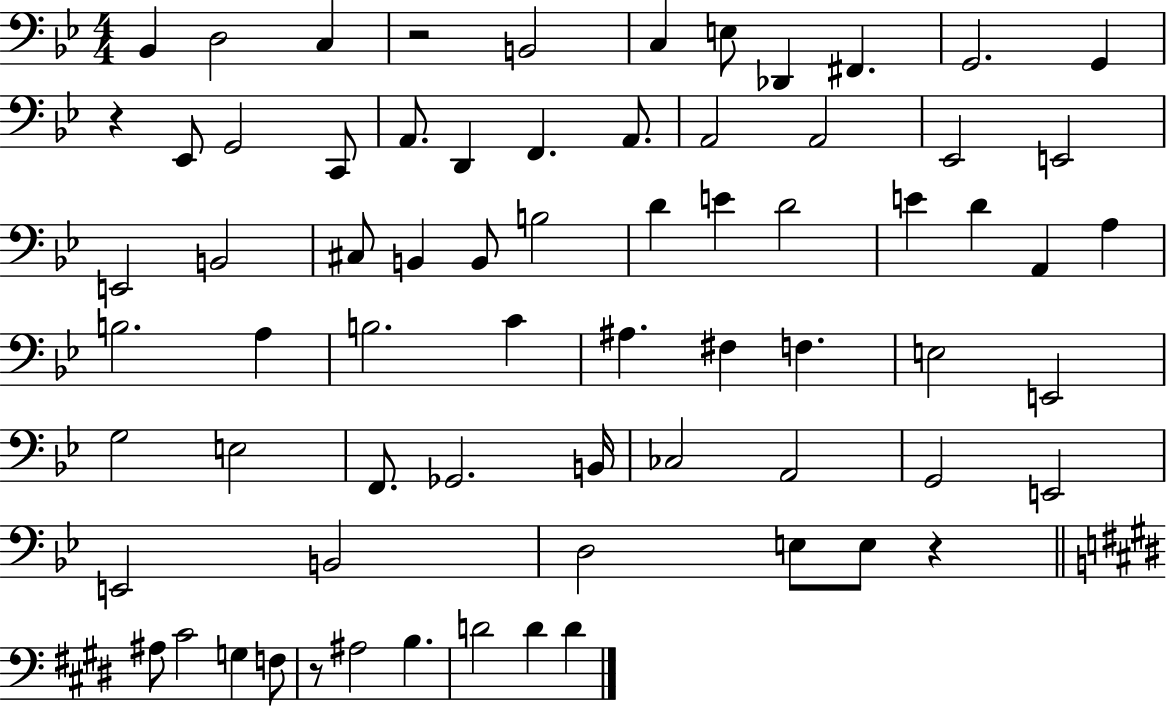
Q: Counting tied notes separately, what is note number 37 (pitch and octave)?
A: B3